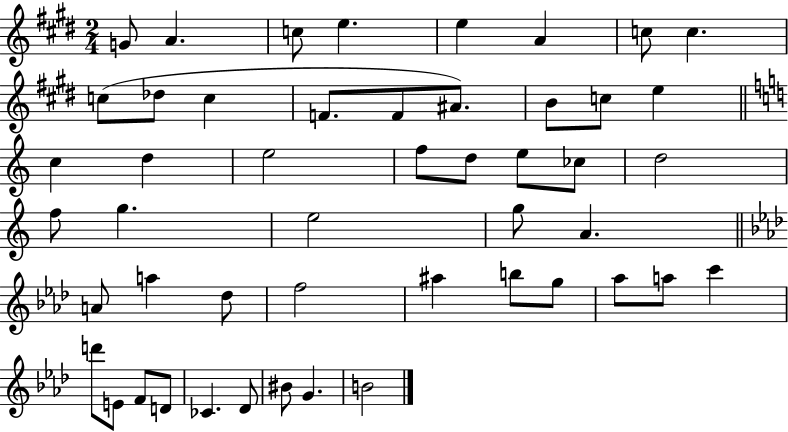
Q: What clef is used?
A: treble